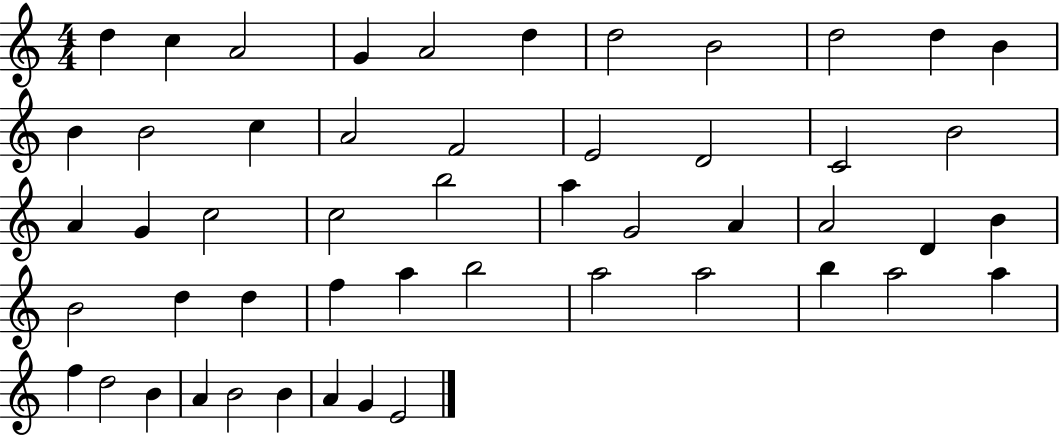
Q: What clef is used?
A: treble